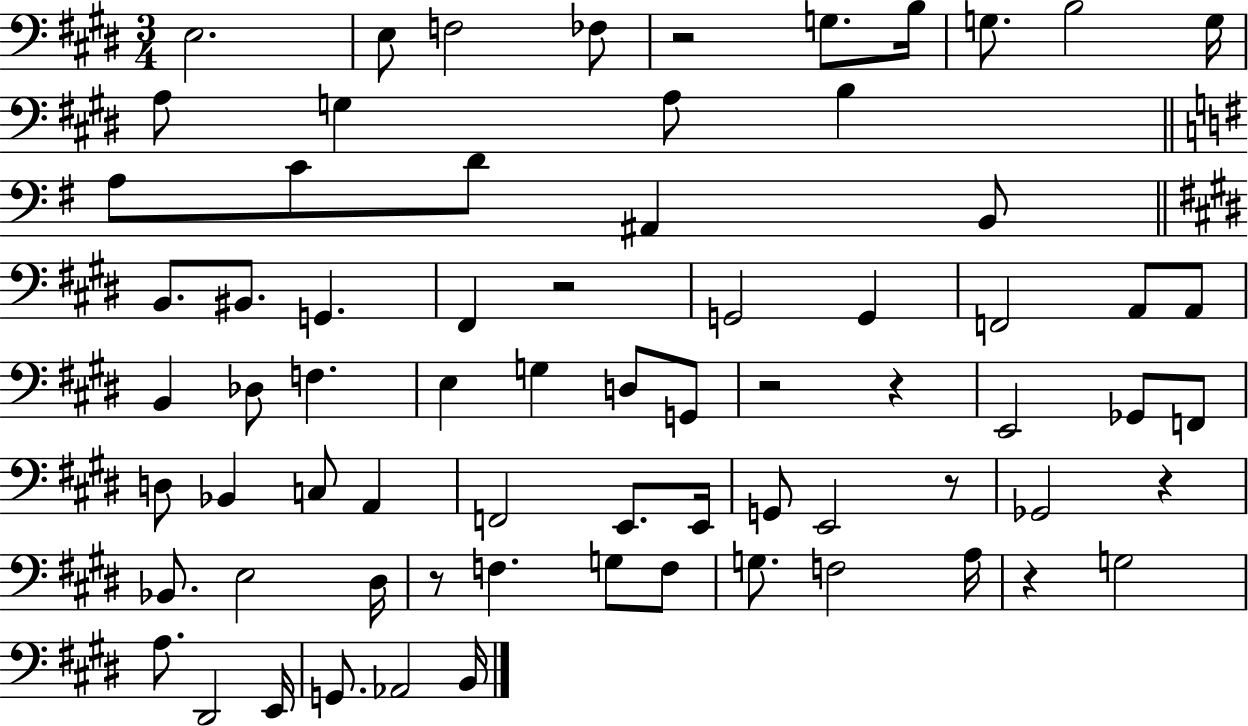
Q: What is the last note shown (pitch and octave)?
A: B2